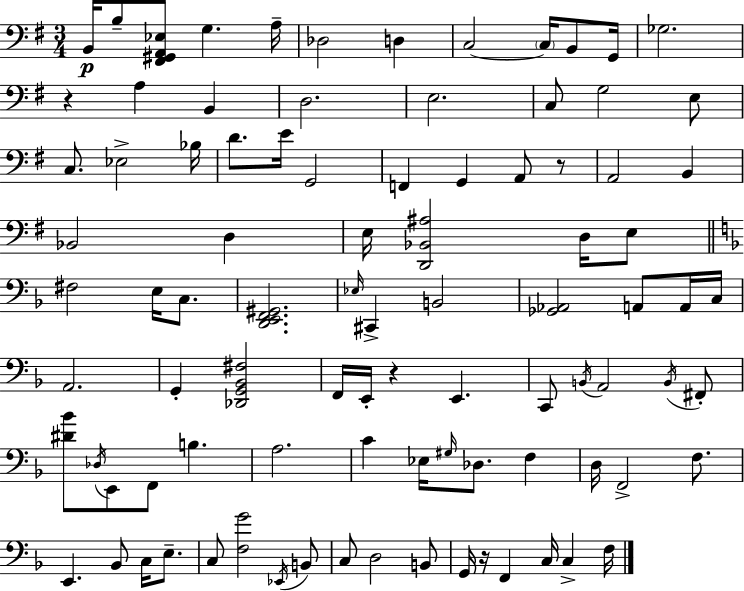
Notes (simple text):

B2/s B3/e [F#2,G#2,A2,Eb3]/e G3/q. A3/s Db3/h D3/q C3/h C3/s B2/e G2/s Gb3/h. R/q A3/q B2/q D3/h. E3/h. C3/e G3/h E3/e C3/e. Eb3/h Bb3/s D4/e. E4/s G2/h F2/q G2/q A2/e R/e A2/h B2/q Bb2/h D3/q E3/s [D2,Bb2,A#3]/h D3/s E3/e F#3/h E3/s C3/e. [D2,E2,F2,G#2]/h. {Eb3/s} C#2/q B2/h [Gb2,Ab2]/h A2/e A2/s C3/s A2/h. G2/q [Db2,G2,Bb2,F#3]/h F2/s E2/s R/q E2/q. C2/e {B2/s} A2/h {B2/s} F#2/e [D#4,Bb4]/e {Db3/s} E2/e F2/e B3/q. A3/h. C4/q Eb3/s {G#3/s} Db3/e. F3/q D3/s F2/h F3/e. E2/q. Bb2/e C3/s E3/e. C3/e [F3,G4]/h {Eb2/s} B2/e C3/e D3/h B2/e G2/s R/s F2/q C3/s C3/q F3/s